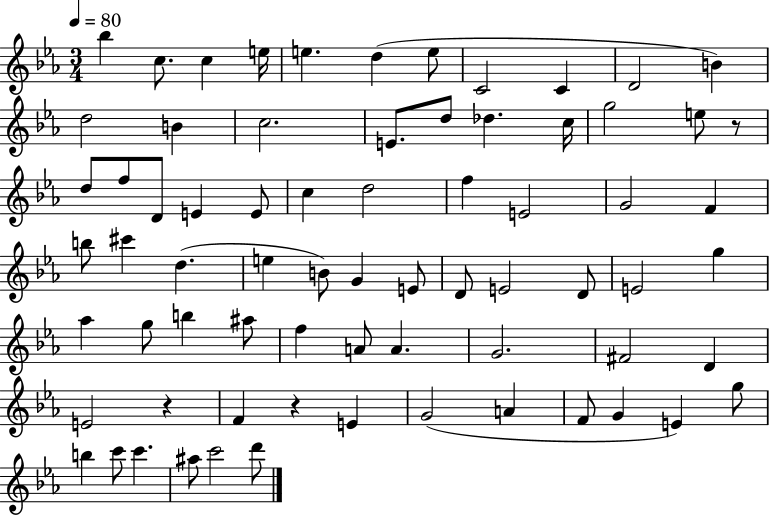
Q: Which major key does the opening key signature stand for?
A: Eb major